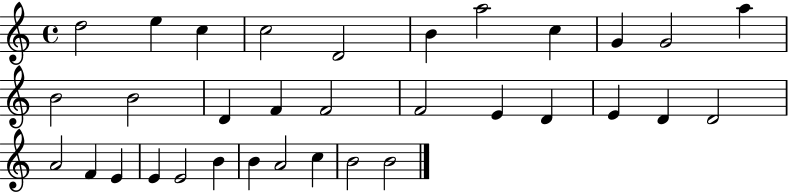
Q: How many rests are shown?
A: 0